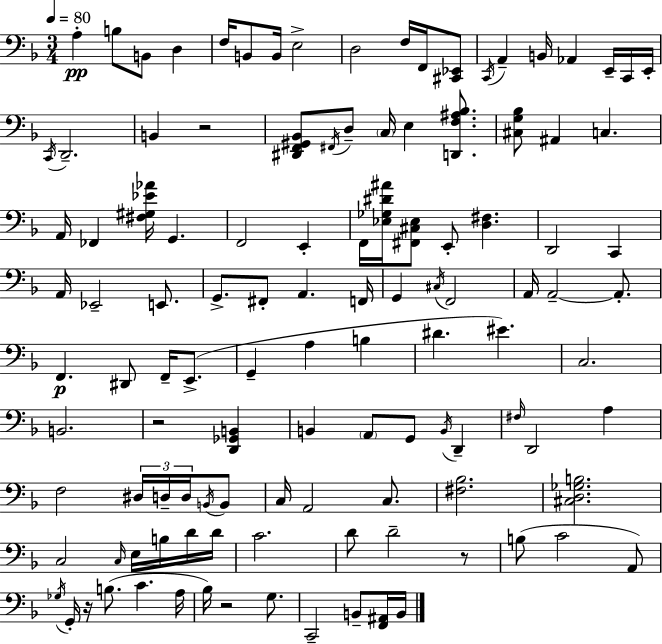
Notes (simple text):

A3/q B3/e B2/e D3/q F3/s B2/e B2/s E3/h D3/h F3/s F2/s [C#2,Eb2]/e {C2/s} A2/q B2/s Ab2/q E2/s C2/s E2/s {C2/s} D2/h. B2/q R/h [D#2,F2,G#2,Bb2]/e {F#2/s} D3/e C3/s E3/q [D2,F3,A#3,Bb3]/e. [C#3,G3,Bb3]/e A#2/q C3/q. A2/s Fb2/q [F#3,G#3,Eb4,Ab4]/s G2/q. F2/h E2/q F2/s [Eb3,Gb3,D#4,A#4]/s [F#2,C#3,Eb3]/e E2/e [D3,F#3]/q. D2/h C2/q A2/s Eb2/h E2/e. G2/e. F#2/e A2/q. F2/s G2/q {C#3/s} F2/h A2/s A2/h A2/e. F2/q. D#2/e F2/s E2/e. G2/q A3/q B3/q D#4/q. E#4/q. C3/h. B2/h. R/h [D2,Gb2,B2]/q B2/q A2/e G2/e {B2/s} D2/q {F#3/s} D2/h A3/q F3/h 3(D#3/s D3/s D3/s) {B2/s} B2/e C3/s A2/h C3/e. [F#3,Bb3]/h. [C#3,D3,Gb3,B3]/h. C3/h {C3/s} E3/s B3/s D4/s D4/s C4/h. D4/e D4/h R/e B3/e C4/h A2/e {Gb3/s} G2/s R/s B3/e. C4/q. A3/s Bb3/s R/h G3/e. C2/h B2/e [F2,A#2]/s B2/s